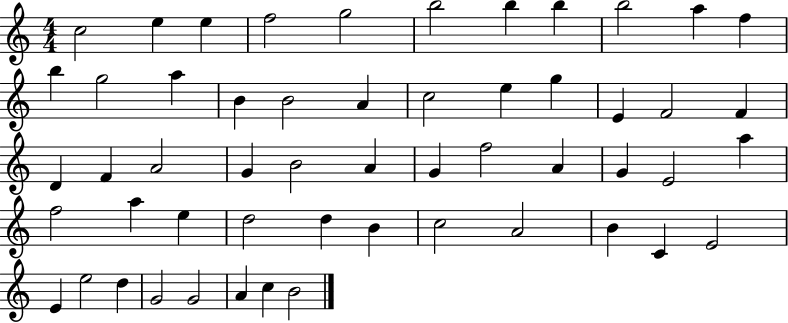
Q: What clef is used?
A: treble